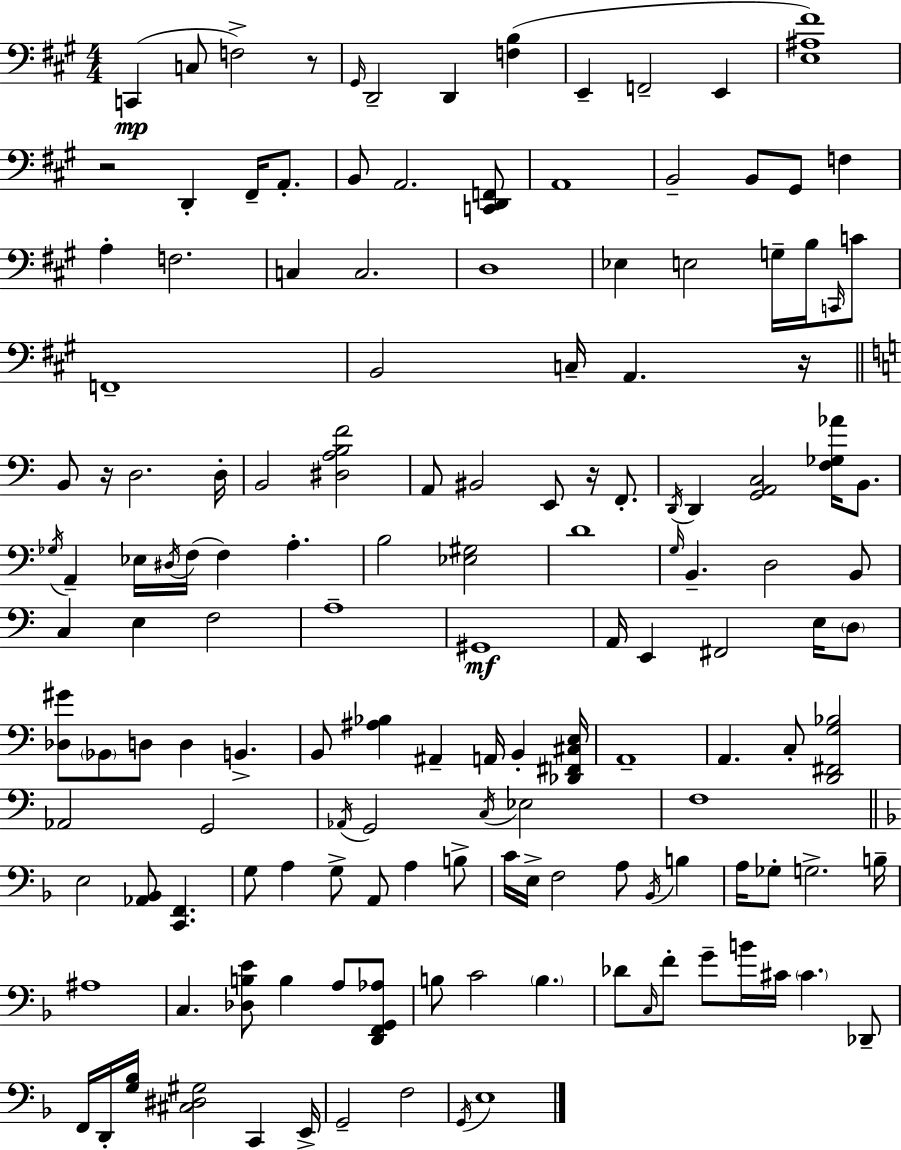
{
  \clef bass
  \numericTimeSignature
  \time 4/4
  \key a \major
  c,4(\mp c8 f2->) r8 | \grace { gis,16 } d,2-- d,4 <f b>4( | e,4-- f,2-- e,4 | <e ais fis'>1) | \break r2 d,4-. fis,16-- a,8.-. | b,8 a,2. <c, d, f,>8 | a,1 | b,2-- b,8 gis,8 f4 | \break a4-. f2. | c4 c2. | d1 | ees4 e2 g16-- b16 \grace { c,16 } c'8 | \break f,1-- | b,2 c16-- a,4. r16 | \bar "||" \break \key c \major b,8 r16 d2. d16-. | b,2 <dis a b f'>2 | a,8 bis,2 e,8 r16 f,8.-. | \acciaccatura { d,16 } d,4 <g, a, c>2 <f ges aes'>16 b,8. | \break \acciaccatura { ges16 } a,4-- ees16 \acciaccatura { dis16 }( f16 f4) a4.-. | b2 <ees gis>2 | d'1 | \grace { g16 } b,4.-- d2 b,8 | \break c4 e4 f2 | a1-- | gis,1\mf | a,16 e,4 fis,2 e16 \parenthesize d8 | \break <des gis'>8 \parenthesize bes,8 d8 d4 b,4.-> | b,8 <ais bes>4 ais,4-- a,16 b,4-. <des, fis, cis e>16 | a,1-- | a,4. c8-. <d, fis, g bes>2 | \break aes,2 g,2 | \acciaccatura { aes,16 } g,2 \acciaccatura { c16 } ees2 | f1 | \bar "||" \break \key f \major e2 <aes, bes,>8 <c, f,>4. | g8 a4 g8-> a,8 a4 b8-> | c'16 e16-> f2 a8 \acciaccatura { bes,16 } b4 | a16 ges8-. g2.-> b16-- | \break ais1 | c4. <des b e'>8 b4 a8 <d, f, g, aes>8 | b8 c'2 \parenthesize b4. | des'8 \grace { c16 } f'8-. g'8-- b'16 cis'16 \parenthesize cis'4. des,8-- | \break f,16 d,16-. <g bes>16 <cis dis gis>2 c,4 e,16-> | g,2-- f2 | \acciaccatura { g,16 } e1 | \bar "|."
}